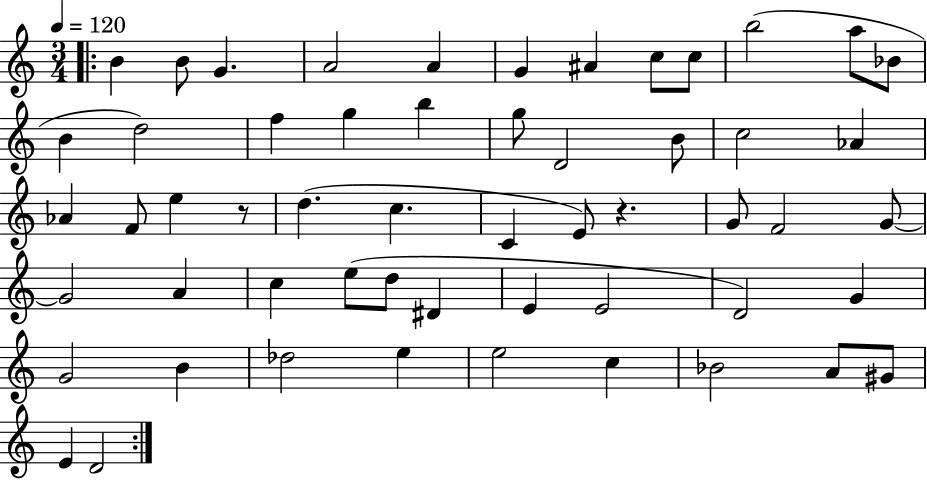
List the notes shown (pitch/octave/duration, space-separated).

B4/q B4/e G4/q. A4/h A4/q G4/q A#4/q C5/e C5/e B5/h A5/e Bb4/e B4/q D5/h F5/q G5/q B5/q G5/e D4/h B4/e C5/h Ab4/q Ab4/q F4/e E5/q R/e D5/q. C5/q. C4/q E4/e R/q. G4/e F4/h G4/e G4/h A4/q C5/q E5/e D5/e D#4/q E4/q E4/h D4/h G4/q G4/h B4/q Db5/h E5/q E5/h C5/q Bb4/h A4/e G#4/e E4/q D4/h